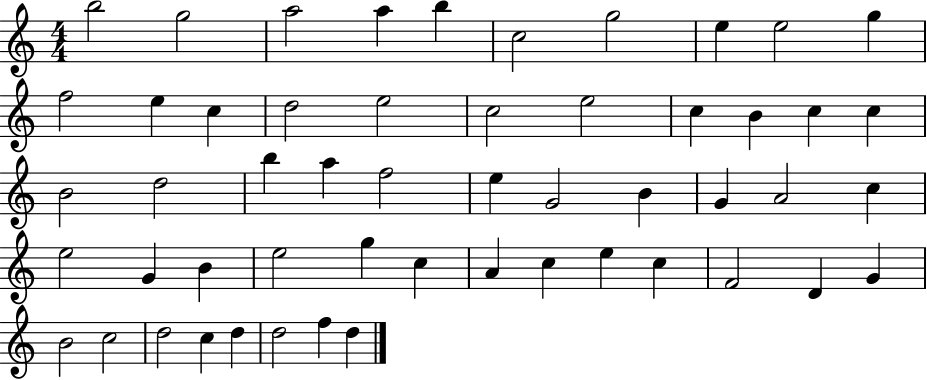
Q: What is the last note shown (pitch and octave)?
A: D5